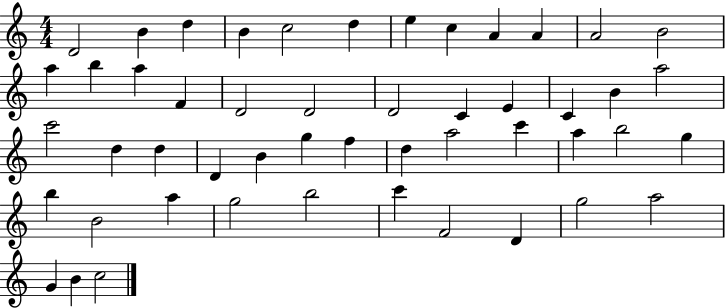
X:1
T:
M:4/4
L:1/8
K:C
D4 B2 d2 | B2 c4 d2 | e2 c2 A2 A2 | A4 B4 |
a2 b2 a2 F2 | D4 D4 | D4 C2 E2 | C2 B2 a4 |
c'4 d2 d2 | D2 B2 g2 f2 | d2 a4 c'2 | a2 b4 g2 |
b2 B4 a2 | g4 b4 | c'2 F4 D2 | g4 a4 |
G2 B2 c4 |]